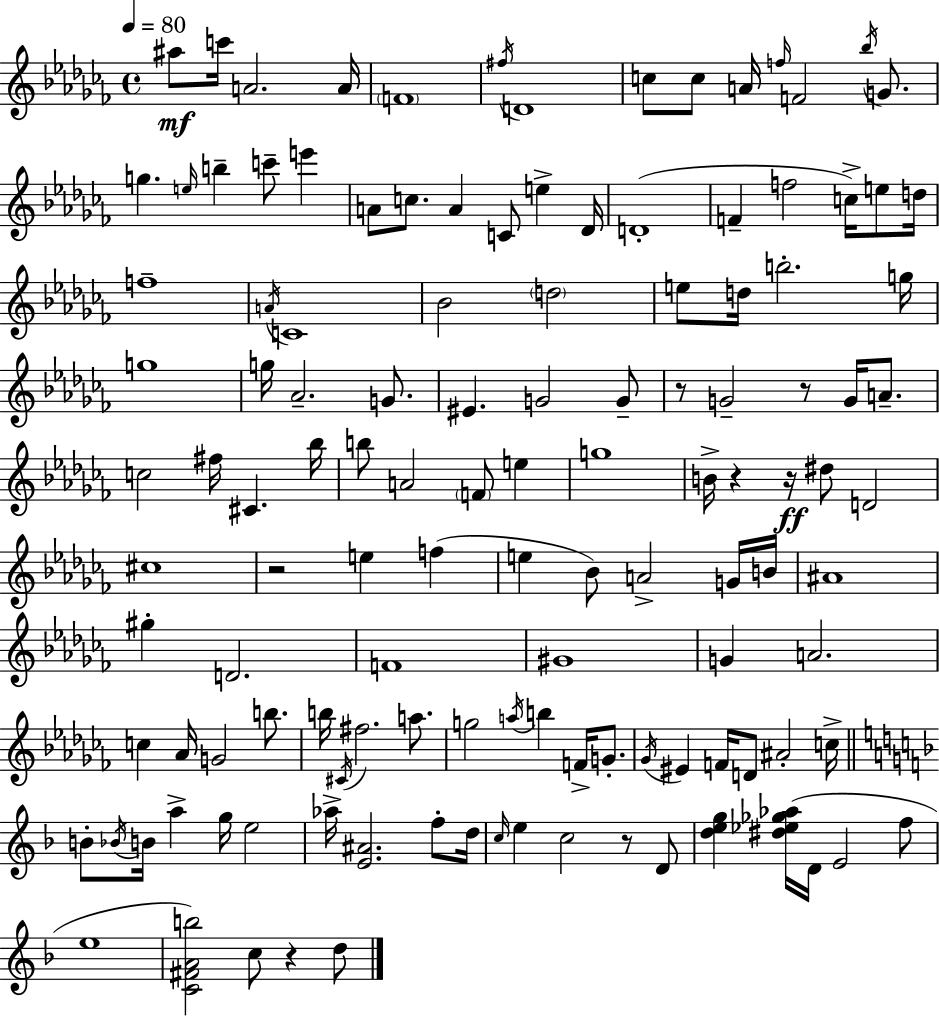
X:1
T:
M:C
L:1/8
Q:1/4=80
K:Abm
!mf!^a =c'/2 =A6 =A/2 | =F8 | {/^f/2} =D8 | =c =c =A/2 {=f/2} =F4 {/b/2} =G3/2 |
=g3 {=e/2} !tenuto!=b2 !tenuto!=c' =e'2 | =A =c3/2 =A2 =C !accent!=e2 D/2 | (.=D8 | !tenuto!=F2 =f4 !accent!=c/2) =e =d/2 |
!tenuto!=f8 | {/=A/2} =C8 | B4 =d4 | =e =d/2 .=b6 =g/2 |
=g8 | =g/2 !tenuto!A6 =G3/2 | ^E3 =G4 !tenuto!=G | z !tenuto!=G4 z =G/2 !tenuto!=A3/2 |
=c4 ^f/2 ^C3 b/2 | =b =A4 =F =e2 | =g8 | !accent!=B/2 z2 !ff!z/2 ^d =D4 |
^c8 | z4 =e2 (=f2 | =e2 B) !accent!=A4 =G/2 =B/2 | ^A8 |
.^g2 =D6 | =F8 | ^G8 | =G2 =A6 |
=c2 A/2 =G4 =b3/2 | =b/2 {/^C/2} ^f6 =a3/2 | =g4 {/=a/2} =b2 !accent!=F/2 .=G3/2 | {/G/2} ^E2 =F/2 =D .^A4 !accent!=c/2 ||
K:Dm
.=B {/_B/2} =B/2 !accent!a2 g/2 e4 | !accent!_a/2 [E^A]6 .f d/2 | {c/2} e2 c4 z D | [deg]2 ([^d_e_g_a]/2 =D/2 =E4 f |
e8 | [C^FA=b]4) c z2 d |]